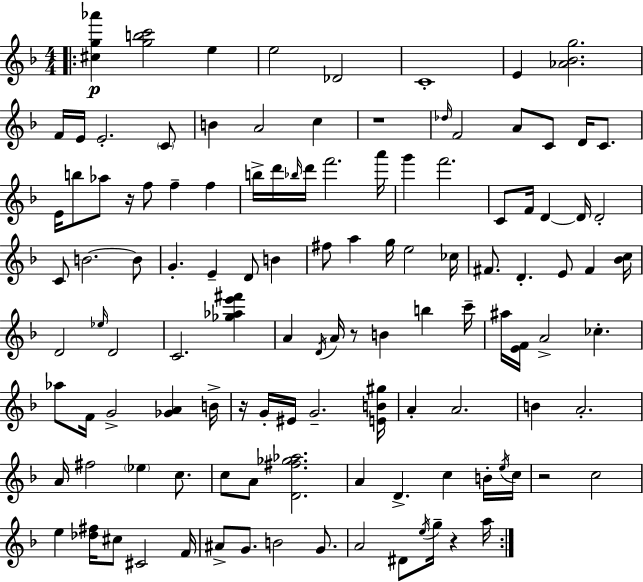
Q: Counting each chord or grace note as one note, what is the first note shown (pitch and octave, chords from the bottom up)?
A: [C#5,G5,Ab6]